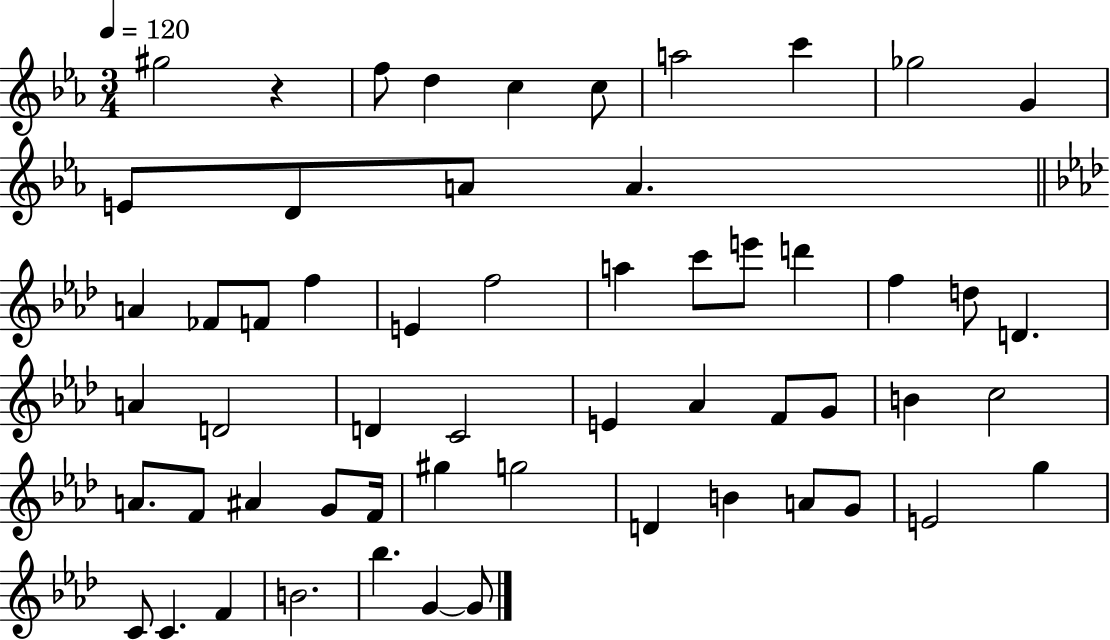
{
  \clef treble
  \numericTimeSignature
  \time 3/4
  \key ees \major
  \tempo 4 = 120
  gis''2 r4 | f''8 d''4 c''4 c''8 | a''2 c'''4 | ges''2 g'4 | \break e'8 d'8 a'8 a'4. | \bar "||" \break \key f \minor a'4 fes'8 f'8 f''4 | e'4 f''2 | a''4 c'''8 e'''8 d'''4 | f''4 d''8 d'4. | \break a'4 d'2 | d'4 c'2 | e'4 aes'4 f'8 g'8 | b'4 c''2 | \break a'8. f'8 ais'4 g'8 f'16 | gis''4 g''2 | d'4 b'4 a'8 g'8 | e'2 g''4 | \break c'8 c'4. f'4 | b'2. | bes''4. g'4~ g'8 | \bar "|."
}